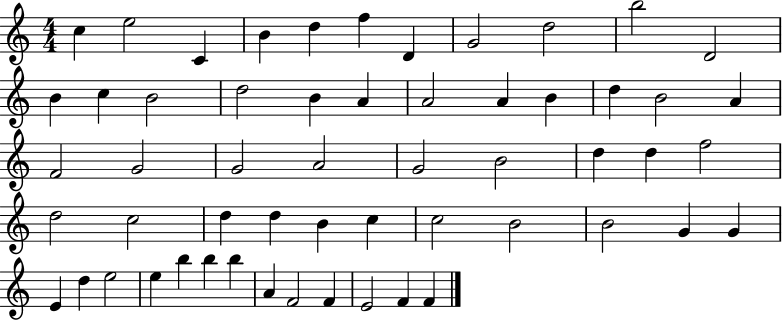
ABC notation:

X:1
T:
M:4/4
L:1/8
K:C
c2 e4 C2 | B2 d2 f2 D2 | G4 d4 | b4 D4 |
B2 c2 B4 | d4 B2 A2 | A4 A2 B2 | d2 B4 A2 |
F4 G4 | G4 A4 | G4 B4 | d2 d2 f4 |
d4 c4 | d2 d2 B2 c2 | c4 B4 | B4 G2 G2 |
E2 d2 e4 | e2 b2 b2 b2 | A2 F4 F2 | E4 F2 F2 |]